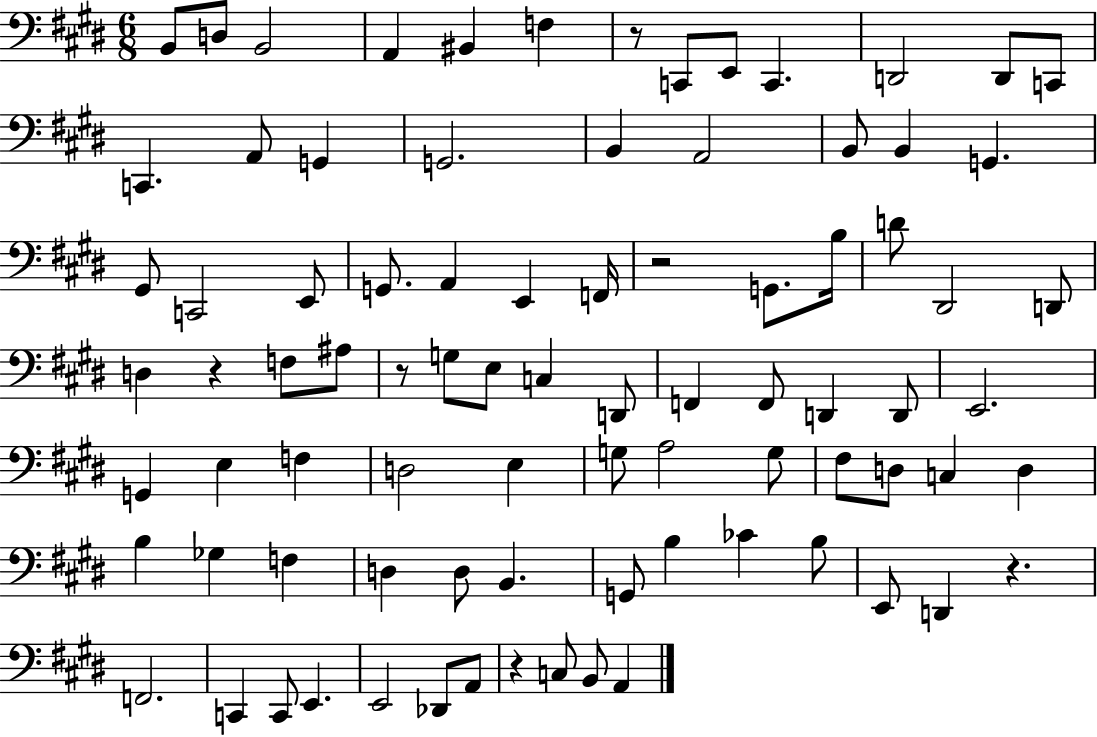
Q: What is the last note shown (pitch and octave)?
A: A2